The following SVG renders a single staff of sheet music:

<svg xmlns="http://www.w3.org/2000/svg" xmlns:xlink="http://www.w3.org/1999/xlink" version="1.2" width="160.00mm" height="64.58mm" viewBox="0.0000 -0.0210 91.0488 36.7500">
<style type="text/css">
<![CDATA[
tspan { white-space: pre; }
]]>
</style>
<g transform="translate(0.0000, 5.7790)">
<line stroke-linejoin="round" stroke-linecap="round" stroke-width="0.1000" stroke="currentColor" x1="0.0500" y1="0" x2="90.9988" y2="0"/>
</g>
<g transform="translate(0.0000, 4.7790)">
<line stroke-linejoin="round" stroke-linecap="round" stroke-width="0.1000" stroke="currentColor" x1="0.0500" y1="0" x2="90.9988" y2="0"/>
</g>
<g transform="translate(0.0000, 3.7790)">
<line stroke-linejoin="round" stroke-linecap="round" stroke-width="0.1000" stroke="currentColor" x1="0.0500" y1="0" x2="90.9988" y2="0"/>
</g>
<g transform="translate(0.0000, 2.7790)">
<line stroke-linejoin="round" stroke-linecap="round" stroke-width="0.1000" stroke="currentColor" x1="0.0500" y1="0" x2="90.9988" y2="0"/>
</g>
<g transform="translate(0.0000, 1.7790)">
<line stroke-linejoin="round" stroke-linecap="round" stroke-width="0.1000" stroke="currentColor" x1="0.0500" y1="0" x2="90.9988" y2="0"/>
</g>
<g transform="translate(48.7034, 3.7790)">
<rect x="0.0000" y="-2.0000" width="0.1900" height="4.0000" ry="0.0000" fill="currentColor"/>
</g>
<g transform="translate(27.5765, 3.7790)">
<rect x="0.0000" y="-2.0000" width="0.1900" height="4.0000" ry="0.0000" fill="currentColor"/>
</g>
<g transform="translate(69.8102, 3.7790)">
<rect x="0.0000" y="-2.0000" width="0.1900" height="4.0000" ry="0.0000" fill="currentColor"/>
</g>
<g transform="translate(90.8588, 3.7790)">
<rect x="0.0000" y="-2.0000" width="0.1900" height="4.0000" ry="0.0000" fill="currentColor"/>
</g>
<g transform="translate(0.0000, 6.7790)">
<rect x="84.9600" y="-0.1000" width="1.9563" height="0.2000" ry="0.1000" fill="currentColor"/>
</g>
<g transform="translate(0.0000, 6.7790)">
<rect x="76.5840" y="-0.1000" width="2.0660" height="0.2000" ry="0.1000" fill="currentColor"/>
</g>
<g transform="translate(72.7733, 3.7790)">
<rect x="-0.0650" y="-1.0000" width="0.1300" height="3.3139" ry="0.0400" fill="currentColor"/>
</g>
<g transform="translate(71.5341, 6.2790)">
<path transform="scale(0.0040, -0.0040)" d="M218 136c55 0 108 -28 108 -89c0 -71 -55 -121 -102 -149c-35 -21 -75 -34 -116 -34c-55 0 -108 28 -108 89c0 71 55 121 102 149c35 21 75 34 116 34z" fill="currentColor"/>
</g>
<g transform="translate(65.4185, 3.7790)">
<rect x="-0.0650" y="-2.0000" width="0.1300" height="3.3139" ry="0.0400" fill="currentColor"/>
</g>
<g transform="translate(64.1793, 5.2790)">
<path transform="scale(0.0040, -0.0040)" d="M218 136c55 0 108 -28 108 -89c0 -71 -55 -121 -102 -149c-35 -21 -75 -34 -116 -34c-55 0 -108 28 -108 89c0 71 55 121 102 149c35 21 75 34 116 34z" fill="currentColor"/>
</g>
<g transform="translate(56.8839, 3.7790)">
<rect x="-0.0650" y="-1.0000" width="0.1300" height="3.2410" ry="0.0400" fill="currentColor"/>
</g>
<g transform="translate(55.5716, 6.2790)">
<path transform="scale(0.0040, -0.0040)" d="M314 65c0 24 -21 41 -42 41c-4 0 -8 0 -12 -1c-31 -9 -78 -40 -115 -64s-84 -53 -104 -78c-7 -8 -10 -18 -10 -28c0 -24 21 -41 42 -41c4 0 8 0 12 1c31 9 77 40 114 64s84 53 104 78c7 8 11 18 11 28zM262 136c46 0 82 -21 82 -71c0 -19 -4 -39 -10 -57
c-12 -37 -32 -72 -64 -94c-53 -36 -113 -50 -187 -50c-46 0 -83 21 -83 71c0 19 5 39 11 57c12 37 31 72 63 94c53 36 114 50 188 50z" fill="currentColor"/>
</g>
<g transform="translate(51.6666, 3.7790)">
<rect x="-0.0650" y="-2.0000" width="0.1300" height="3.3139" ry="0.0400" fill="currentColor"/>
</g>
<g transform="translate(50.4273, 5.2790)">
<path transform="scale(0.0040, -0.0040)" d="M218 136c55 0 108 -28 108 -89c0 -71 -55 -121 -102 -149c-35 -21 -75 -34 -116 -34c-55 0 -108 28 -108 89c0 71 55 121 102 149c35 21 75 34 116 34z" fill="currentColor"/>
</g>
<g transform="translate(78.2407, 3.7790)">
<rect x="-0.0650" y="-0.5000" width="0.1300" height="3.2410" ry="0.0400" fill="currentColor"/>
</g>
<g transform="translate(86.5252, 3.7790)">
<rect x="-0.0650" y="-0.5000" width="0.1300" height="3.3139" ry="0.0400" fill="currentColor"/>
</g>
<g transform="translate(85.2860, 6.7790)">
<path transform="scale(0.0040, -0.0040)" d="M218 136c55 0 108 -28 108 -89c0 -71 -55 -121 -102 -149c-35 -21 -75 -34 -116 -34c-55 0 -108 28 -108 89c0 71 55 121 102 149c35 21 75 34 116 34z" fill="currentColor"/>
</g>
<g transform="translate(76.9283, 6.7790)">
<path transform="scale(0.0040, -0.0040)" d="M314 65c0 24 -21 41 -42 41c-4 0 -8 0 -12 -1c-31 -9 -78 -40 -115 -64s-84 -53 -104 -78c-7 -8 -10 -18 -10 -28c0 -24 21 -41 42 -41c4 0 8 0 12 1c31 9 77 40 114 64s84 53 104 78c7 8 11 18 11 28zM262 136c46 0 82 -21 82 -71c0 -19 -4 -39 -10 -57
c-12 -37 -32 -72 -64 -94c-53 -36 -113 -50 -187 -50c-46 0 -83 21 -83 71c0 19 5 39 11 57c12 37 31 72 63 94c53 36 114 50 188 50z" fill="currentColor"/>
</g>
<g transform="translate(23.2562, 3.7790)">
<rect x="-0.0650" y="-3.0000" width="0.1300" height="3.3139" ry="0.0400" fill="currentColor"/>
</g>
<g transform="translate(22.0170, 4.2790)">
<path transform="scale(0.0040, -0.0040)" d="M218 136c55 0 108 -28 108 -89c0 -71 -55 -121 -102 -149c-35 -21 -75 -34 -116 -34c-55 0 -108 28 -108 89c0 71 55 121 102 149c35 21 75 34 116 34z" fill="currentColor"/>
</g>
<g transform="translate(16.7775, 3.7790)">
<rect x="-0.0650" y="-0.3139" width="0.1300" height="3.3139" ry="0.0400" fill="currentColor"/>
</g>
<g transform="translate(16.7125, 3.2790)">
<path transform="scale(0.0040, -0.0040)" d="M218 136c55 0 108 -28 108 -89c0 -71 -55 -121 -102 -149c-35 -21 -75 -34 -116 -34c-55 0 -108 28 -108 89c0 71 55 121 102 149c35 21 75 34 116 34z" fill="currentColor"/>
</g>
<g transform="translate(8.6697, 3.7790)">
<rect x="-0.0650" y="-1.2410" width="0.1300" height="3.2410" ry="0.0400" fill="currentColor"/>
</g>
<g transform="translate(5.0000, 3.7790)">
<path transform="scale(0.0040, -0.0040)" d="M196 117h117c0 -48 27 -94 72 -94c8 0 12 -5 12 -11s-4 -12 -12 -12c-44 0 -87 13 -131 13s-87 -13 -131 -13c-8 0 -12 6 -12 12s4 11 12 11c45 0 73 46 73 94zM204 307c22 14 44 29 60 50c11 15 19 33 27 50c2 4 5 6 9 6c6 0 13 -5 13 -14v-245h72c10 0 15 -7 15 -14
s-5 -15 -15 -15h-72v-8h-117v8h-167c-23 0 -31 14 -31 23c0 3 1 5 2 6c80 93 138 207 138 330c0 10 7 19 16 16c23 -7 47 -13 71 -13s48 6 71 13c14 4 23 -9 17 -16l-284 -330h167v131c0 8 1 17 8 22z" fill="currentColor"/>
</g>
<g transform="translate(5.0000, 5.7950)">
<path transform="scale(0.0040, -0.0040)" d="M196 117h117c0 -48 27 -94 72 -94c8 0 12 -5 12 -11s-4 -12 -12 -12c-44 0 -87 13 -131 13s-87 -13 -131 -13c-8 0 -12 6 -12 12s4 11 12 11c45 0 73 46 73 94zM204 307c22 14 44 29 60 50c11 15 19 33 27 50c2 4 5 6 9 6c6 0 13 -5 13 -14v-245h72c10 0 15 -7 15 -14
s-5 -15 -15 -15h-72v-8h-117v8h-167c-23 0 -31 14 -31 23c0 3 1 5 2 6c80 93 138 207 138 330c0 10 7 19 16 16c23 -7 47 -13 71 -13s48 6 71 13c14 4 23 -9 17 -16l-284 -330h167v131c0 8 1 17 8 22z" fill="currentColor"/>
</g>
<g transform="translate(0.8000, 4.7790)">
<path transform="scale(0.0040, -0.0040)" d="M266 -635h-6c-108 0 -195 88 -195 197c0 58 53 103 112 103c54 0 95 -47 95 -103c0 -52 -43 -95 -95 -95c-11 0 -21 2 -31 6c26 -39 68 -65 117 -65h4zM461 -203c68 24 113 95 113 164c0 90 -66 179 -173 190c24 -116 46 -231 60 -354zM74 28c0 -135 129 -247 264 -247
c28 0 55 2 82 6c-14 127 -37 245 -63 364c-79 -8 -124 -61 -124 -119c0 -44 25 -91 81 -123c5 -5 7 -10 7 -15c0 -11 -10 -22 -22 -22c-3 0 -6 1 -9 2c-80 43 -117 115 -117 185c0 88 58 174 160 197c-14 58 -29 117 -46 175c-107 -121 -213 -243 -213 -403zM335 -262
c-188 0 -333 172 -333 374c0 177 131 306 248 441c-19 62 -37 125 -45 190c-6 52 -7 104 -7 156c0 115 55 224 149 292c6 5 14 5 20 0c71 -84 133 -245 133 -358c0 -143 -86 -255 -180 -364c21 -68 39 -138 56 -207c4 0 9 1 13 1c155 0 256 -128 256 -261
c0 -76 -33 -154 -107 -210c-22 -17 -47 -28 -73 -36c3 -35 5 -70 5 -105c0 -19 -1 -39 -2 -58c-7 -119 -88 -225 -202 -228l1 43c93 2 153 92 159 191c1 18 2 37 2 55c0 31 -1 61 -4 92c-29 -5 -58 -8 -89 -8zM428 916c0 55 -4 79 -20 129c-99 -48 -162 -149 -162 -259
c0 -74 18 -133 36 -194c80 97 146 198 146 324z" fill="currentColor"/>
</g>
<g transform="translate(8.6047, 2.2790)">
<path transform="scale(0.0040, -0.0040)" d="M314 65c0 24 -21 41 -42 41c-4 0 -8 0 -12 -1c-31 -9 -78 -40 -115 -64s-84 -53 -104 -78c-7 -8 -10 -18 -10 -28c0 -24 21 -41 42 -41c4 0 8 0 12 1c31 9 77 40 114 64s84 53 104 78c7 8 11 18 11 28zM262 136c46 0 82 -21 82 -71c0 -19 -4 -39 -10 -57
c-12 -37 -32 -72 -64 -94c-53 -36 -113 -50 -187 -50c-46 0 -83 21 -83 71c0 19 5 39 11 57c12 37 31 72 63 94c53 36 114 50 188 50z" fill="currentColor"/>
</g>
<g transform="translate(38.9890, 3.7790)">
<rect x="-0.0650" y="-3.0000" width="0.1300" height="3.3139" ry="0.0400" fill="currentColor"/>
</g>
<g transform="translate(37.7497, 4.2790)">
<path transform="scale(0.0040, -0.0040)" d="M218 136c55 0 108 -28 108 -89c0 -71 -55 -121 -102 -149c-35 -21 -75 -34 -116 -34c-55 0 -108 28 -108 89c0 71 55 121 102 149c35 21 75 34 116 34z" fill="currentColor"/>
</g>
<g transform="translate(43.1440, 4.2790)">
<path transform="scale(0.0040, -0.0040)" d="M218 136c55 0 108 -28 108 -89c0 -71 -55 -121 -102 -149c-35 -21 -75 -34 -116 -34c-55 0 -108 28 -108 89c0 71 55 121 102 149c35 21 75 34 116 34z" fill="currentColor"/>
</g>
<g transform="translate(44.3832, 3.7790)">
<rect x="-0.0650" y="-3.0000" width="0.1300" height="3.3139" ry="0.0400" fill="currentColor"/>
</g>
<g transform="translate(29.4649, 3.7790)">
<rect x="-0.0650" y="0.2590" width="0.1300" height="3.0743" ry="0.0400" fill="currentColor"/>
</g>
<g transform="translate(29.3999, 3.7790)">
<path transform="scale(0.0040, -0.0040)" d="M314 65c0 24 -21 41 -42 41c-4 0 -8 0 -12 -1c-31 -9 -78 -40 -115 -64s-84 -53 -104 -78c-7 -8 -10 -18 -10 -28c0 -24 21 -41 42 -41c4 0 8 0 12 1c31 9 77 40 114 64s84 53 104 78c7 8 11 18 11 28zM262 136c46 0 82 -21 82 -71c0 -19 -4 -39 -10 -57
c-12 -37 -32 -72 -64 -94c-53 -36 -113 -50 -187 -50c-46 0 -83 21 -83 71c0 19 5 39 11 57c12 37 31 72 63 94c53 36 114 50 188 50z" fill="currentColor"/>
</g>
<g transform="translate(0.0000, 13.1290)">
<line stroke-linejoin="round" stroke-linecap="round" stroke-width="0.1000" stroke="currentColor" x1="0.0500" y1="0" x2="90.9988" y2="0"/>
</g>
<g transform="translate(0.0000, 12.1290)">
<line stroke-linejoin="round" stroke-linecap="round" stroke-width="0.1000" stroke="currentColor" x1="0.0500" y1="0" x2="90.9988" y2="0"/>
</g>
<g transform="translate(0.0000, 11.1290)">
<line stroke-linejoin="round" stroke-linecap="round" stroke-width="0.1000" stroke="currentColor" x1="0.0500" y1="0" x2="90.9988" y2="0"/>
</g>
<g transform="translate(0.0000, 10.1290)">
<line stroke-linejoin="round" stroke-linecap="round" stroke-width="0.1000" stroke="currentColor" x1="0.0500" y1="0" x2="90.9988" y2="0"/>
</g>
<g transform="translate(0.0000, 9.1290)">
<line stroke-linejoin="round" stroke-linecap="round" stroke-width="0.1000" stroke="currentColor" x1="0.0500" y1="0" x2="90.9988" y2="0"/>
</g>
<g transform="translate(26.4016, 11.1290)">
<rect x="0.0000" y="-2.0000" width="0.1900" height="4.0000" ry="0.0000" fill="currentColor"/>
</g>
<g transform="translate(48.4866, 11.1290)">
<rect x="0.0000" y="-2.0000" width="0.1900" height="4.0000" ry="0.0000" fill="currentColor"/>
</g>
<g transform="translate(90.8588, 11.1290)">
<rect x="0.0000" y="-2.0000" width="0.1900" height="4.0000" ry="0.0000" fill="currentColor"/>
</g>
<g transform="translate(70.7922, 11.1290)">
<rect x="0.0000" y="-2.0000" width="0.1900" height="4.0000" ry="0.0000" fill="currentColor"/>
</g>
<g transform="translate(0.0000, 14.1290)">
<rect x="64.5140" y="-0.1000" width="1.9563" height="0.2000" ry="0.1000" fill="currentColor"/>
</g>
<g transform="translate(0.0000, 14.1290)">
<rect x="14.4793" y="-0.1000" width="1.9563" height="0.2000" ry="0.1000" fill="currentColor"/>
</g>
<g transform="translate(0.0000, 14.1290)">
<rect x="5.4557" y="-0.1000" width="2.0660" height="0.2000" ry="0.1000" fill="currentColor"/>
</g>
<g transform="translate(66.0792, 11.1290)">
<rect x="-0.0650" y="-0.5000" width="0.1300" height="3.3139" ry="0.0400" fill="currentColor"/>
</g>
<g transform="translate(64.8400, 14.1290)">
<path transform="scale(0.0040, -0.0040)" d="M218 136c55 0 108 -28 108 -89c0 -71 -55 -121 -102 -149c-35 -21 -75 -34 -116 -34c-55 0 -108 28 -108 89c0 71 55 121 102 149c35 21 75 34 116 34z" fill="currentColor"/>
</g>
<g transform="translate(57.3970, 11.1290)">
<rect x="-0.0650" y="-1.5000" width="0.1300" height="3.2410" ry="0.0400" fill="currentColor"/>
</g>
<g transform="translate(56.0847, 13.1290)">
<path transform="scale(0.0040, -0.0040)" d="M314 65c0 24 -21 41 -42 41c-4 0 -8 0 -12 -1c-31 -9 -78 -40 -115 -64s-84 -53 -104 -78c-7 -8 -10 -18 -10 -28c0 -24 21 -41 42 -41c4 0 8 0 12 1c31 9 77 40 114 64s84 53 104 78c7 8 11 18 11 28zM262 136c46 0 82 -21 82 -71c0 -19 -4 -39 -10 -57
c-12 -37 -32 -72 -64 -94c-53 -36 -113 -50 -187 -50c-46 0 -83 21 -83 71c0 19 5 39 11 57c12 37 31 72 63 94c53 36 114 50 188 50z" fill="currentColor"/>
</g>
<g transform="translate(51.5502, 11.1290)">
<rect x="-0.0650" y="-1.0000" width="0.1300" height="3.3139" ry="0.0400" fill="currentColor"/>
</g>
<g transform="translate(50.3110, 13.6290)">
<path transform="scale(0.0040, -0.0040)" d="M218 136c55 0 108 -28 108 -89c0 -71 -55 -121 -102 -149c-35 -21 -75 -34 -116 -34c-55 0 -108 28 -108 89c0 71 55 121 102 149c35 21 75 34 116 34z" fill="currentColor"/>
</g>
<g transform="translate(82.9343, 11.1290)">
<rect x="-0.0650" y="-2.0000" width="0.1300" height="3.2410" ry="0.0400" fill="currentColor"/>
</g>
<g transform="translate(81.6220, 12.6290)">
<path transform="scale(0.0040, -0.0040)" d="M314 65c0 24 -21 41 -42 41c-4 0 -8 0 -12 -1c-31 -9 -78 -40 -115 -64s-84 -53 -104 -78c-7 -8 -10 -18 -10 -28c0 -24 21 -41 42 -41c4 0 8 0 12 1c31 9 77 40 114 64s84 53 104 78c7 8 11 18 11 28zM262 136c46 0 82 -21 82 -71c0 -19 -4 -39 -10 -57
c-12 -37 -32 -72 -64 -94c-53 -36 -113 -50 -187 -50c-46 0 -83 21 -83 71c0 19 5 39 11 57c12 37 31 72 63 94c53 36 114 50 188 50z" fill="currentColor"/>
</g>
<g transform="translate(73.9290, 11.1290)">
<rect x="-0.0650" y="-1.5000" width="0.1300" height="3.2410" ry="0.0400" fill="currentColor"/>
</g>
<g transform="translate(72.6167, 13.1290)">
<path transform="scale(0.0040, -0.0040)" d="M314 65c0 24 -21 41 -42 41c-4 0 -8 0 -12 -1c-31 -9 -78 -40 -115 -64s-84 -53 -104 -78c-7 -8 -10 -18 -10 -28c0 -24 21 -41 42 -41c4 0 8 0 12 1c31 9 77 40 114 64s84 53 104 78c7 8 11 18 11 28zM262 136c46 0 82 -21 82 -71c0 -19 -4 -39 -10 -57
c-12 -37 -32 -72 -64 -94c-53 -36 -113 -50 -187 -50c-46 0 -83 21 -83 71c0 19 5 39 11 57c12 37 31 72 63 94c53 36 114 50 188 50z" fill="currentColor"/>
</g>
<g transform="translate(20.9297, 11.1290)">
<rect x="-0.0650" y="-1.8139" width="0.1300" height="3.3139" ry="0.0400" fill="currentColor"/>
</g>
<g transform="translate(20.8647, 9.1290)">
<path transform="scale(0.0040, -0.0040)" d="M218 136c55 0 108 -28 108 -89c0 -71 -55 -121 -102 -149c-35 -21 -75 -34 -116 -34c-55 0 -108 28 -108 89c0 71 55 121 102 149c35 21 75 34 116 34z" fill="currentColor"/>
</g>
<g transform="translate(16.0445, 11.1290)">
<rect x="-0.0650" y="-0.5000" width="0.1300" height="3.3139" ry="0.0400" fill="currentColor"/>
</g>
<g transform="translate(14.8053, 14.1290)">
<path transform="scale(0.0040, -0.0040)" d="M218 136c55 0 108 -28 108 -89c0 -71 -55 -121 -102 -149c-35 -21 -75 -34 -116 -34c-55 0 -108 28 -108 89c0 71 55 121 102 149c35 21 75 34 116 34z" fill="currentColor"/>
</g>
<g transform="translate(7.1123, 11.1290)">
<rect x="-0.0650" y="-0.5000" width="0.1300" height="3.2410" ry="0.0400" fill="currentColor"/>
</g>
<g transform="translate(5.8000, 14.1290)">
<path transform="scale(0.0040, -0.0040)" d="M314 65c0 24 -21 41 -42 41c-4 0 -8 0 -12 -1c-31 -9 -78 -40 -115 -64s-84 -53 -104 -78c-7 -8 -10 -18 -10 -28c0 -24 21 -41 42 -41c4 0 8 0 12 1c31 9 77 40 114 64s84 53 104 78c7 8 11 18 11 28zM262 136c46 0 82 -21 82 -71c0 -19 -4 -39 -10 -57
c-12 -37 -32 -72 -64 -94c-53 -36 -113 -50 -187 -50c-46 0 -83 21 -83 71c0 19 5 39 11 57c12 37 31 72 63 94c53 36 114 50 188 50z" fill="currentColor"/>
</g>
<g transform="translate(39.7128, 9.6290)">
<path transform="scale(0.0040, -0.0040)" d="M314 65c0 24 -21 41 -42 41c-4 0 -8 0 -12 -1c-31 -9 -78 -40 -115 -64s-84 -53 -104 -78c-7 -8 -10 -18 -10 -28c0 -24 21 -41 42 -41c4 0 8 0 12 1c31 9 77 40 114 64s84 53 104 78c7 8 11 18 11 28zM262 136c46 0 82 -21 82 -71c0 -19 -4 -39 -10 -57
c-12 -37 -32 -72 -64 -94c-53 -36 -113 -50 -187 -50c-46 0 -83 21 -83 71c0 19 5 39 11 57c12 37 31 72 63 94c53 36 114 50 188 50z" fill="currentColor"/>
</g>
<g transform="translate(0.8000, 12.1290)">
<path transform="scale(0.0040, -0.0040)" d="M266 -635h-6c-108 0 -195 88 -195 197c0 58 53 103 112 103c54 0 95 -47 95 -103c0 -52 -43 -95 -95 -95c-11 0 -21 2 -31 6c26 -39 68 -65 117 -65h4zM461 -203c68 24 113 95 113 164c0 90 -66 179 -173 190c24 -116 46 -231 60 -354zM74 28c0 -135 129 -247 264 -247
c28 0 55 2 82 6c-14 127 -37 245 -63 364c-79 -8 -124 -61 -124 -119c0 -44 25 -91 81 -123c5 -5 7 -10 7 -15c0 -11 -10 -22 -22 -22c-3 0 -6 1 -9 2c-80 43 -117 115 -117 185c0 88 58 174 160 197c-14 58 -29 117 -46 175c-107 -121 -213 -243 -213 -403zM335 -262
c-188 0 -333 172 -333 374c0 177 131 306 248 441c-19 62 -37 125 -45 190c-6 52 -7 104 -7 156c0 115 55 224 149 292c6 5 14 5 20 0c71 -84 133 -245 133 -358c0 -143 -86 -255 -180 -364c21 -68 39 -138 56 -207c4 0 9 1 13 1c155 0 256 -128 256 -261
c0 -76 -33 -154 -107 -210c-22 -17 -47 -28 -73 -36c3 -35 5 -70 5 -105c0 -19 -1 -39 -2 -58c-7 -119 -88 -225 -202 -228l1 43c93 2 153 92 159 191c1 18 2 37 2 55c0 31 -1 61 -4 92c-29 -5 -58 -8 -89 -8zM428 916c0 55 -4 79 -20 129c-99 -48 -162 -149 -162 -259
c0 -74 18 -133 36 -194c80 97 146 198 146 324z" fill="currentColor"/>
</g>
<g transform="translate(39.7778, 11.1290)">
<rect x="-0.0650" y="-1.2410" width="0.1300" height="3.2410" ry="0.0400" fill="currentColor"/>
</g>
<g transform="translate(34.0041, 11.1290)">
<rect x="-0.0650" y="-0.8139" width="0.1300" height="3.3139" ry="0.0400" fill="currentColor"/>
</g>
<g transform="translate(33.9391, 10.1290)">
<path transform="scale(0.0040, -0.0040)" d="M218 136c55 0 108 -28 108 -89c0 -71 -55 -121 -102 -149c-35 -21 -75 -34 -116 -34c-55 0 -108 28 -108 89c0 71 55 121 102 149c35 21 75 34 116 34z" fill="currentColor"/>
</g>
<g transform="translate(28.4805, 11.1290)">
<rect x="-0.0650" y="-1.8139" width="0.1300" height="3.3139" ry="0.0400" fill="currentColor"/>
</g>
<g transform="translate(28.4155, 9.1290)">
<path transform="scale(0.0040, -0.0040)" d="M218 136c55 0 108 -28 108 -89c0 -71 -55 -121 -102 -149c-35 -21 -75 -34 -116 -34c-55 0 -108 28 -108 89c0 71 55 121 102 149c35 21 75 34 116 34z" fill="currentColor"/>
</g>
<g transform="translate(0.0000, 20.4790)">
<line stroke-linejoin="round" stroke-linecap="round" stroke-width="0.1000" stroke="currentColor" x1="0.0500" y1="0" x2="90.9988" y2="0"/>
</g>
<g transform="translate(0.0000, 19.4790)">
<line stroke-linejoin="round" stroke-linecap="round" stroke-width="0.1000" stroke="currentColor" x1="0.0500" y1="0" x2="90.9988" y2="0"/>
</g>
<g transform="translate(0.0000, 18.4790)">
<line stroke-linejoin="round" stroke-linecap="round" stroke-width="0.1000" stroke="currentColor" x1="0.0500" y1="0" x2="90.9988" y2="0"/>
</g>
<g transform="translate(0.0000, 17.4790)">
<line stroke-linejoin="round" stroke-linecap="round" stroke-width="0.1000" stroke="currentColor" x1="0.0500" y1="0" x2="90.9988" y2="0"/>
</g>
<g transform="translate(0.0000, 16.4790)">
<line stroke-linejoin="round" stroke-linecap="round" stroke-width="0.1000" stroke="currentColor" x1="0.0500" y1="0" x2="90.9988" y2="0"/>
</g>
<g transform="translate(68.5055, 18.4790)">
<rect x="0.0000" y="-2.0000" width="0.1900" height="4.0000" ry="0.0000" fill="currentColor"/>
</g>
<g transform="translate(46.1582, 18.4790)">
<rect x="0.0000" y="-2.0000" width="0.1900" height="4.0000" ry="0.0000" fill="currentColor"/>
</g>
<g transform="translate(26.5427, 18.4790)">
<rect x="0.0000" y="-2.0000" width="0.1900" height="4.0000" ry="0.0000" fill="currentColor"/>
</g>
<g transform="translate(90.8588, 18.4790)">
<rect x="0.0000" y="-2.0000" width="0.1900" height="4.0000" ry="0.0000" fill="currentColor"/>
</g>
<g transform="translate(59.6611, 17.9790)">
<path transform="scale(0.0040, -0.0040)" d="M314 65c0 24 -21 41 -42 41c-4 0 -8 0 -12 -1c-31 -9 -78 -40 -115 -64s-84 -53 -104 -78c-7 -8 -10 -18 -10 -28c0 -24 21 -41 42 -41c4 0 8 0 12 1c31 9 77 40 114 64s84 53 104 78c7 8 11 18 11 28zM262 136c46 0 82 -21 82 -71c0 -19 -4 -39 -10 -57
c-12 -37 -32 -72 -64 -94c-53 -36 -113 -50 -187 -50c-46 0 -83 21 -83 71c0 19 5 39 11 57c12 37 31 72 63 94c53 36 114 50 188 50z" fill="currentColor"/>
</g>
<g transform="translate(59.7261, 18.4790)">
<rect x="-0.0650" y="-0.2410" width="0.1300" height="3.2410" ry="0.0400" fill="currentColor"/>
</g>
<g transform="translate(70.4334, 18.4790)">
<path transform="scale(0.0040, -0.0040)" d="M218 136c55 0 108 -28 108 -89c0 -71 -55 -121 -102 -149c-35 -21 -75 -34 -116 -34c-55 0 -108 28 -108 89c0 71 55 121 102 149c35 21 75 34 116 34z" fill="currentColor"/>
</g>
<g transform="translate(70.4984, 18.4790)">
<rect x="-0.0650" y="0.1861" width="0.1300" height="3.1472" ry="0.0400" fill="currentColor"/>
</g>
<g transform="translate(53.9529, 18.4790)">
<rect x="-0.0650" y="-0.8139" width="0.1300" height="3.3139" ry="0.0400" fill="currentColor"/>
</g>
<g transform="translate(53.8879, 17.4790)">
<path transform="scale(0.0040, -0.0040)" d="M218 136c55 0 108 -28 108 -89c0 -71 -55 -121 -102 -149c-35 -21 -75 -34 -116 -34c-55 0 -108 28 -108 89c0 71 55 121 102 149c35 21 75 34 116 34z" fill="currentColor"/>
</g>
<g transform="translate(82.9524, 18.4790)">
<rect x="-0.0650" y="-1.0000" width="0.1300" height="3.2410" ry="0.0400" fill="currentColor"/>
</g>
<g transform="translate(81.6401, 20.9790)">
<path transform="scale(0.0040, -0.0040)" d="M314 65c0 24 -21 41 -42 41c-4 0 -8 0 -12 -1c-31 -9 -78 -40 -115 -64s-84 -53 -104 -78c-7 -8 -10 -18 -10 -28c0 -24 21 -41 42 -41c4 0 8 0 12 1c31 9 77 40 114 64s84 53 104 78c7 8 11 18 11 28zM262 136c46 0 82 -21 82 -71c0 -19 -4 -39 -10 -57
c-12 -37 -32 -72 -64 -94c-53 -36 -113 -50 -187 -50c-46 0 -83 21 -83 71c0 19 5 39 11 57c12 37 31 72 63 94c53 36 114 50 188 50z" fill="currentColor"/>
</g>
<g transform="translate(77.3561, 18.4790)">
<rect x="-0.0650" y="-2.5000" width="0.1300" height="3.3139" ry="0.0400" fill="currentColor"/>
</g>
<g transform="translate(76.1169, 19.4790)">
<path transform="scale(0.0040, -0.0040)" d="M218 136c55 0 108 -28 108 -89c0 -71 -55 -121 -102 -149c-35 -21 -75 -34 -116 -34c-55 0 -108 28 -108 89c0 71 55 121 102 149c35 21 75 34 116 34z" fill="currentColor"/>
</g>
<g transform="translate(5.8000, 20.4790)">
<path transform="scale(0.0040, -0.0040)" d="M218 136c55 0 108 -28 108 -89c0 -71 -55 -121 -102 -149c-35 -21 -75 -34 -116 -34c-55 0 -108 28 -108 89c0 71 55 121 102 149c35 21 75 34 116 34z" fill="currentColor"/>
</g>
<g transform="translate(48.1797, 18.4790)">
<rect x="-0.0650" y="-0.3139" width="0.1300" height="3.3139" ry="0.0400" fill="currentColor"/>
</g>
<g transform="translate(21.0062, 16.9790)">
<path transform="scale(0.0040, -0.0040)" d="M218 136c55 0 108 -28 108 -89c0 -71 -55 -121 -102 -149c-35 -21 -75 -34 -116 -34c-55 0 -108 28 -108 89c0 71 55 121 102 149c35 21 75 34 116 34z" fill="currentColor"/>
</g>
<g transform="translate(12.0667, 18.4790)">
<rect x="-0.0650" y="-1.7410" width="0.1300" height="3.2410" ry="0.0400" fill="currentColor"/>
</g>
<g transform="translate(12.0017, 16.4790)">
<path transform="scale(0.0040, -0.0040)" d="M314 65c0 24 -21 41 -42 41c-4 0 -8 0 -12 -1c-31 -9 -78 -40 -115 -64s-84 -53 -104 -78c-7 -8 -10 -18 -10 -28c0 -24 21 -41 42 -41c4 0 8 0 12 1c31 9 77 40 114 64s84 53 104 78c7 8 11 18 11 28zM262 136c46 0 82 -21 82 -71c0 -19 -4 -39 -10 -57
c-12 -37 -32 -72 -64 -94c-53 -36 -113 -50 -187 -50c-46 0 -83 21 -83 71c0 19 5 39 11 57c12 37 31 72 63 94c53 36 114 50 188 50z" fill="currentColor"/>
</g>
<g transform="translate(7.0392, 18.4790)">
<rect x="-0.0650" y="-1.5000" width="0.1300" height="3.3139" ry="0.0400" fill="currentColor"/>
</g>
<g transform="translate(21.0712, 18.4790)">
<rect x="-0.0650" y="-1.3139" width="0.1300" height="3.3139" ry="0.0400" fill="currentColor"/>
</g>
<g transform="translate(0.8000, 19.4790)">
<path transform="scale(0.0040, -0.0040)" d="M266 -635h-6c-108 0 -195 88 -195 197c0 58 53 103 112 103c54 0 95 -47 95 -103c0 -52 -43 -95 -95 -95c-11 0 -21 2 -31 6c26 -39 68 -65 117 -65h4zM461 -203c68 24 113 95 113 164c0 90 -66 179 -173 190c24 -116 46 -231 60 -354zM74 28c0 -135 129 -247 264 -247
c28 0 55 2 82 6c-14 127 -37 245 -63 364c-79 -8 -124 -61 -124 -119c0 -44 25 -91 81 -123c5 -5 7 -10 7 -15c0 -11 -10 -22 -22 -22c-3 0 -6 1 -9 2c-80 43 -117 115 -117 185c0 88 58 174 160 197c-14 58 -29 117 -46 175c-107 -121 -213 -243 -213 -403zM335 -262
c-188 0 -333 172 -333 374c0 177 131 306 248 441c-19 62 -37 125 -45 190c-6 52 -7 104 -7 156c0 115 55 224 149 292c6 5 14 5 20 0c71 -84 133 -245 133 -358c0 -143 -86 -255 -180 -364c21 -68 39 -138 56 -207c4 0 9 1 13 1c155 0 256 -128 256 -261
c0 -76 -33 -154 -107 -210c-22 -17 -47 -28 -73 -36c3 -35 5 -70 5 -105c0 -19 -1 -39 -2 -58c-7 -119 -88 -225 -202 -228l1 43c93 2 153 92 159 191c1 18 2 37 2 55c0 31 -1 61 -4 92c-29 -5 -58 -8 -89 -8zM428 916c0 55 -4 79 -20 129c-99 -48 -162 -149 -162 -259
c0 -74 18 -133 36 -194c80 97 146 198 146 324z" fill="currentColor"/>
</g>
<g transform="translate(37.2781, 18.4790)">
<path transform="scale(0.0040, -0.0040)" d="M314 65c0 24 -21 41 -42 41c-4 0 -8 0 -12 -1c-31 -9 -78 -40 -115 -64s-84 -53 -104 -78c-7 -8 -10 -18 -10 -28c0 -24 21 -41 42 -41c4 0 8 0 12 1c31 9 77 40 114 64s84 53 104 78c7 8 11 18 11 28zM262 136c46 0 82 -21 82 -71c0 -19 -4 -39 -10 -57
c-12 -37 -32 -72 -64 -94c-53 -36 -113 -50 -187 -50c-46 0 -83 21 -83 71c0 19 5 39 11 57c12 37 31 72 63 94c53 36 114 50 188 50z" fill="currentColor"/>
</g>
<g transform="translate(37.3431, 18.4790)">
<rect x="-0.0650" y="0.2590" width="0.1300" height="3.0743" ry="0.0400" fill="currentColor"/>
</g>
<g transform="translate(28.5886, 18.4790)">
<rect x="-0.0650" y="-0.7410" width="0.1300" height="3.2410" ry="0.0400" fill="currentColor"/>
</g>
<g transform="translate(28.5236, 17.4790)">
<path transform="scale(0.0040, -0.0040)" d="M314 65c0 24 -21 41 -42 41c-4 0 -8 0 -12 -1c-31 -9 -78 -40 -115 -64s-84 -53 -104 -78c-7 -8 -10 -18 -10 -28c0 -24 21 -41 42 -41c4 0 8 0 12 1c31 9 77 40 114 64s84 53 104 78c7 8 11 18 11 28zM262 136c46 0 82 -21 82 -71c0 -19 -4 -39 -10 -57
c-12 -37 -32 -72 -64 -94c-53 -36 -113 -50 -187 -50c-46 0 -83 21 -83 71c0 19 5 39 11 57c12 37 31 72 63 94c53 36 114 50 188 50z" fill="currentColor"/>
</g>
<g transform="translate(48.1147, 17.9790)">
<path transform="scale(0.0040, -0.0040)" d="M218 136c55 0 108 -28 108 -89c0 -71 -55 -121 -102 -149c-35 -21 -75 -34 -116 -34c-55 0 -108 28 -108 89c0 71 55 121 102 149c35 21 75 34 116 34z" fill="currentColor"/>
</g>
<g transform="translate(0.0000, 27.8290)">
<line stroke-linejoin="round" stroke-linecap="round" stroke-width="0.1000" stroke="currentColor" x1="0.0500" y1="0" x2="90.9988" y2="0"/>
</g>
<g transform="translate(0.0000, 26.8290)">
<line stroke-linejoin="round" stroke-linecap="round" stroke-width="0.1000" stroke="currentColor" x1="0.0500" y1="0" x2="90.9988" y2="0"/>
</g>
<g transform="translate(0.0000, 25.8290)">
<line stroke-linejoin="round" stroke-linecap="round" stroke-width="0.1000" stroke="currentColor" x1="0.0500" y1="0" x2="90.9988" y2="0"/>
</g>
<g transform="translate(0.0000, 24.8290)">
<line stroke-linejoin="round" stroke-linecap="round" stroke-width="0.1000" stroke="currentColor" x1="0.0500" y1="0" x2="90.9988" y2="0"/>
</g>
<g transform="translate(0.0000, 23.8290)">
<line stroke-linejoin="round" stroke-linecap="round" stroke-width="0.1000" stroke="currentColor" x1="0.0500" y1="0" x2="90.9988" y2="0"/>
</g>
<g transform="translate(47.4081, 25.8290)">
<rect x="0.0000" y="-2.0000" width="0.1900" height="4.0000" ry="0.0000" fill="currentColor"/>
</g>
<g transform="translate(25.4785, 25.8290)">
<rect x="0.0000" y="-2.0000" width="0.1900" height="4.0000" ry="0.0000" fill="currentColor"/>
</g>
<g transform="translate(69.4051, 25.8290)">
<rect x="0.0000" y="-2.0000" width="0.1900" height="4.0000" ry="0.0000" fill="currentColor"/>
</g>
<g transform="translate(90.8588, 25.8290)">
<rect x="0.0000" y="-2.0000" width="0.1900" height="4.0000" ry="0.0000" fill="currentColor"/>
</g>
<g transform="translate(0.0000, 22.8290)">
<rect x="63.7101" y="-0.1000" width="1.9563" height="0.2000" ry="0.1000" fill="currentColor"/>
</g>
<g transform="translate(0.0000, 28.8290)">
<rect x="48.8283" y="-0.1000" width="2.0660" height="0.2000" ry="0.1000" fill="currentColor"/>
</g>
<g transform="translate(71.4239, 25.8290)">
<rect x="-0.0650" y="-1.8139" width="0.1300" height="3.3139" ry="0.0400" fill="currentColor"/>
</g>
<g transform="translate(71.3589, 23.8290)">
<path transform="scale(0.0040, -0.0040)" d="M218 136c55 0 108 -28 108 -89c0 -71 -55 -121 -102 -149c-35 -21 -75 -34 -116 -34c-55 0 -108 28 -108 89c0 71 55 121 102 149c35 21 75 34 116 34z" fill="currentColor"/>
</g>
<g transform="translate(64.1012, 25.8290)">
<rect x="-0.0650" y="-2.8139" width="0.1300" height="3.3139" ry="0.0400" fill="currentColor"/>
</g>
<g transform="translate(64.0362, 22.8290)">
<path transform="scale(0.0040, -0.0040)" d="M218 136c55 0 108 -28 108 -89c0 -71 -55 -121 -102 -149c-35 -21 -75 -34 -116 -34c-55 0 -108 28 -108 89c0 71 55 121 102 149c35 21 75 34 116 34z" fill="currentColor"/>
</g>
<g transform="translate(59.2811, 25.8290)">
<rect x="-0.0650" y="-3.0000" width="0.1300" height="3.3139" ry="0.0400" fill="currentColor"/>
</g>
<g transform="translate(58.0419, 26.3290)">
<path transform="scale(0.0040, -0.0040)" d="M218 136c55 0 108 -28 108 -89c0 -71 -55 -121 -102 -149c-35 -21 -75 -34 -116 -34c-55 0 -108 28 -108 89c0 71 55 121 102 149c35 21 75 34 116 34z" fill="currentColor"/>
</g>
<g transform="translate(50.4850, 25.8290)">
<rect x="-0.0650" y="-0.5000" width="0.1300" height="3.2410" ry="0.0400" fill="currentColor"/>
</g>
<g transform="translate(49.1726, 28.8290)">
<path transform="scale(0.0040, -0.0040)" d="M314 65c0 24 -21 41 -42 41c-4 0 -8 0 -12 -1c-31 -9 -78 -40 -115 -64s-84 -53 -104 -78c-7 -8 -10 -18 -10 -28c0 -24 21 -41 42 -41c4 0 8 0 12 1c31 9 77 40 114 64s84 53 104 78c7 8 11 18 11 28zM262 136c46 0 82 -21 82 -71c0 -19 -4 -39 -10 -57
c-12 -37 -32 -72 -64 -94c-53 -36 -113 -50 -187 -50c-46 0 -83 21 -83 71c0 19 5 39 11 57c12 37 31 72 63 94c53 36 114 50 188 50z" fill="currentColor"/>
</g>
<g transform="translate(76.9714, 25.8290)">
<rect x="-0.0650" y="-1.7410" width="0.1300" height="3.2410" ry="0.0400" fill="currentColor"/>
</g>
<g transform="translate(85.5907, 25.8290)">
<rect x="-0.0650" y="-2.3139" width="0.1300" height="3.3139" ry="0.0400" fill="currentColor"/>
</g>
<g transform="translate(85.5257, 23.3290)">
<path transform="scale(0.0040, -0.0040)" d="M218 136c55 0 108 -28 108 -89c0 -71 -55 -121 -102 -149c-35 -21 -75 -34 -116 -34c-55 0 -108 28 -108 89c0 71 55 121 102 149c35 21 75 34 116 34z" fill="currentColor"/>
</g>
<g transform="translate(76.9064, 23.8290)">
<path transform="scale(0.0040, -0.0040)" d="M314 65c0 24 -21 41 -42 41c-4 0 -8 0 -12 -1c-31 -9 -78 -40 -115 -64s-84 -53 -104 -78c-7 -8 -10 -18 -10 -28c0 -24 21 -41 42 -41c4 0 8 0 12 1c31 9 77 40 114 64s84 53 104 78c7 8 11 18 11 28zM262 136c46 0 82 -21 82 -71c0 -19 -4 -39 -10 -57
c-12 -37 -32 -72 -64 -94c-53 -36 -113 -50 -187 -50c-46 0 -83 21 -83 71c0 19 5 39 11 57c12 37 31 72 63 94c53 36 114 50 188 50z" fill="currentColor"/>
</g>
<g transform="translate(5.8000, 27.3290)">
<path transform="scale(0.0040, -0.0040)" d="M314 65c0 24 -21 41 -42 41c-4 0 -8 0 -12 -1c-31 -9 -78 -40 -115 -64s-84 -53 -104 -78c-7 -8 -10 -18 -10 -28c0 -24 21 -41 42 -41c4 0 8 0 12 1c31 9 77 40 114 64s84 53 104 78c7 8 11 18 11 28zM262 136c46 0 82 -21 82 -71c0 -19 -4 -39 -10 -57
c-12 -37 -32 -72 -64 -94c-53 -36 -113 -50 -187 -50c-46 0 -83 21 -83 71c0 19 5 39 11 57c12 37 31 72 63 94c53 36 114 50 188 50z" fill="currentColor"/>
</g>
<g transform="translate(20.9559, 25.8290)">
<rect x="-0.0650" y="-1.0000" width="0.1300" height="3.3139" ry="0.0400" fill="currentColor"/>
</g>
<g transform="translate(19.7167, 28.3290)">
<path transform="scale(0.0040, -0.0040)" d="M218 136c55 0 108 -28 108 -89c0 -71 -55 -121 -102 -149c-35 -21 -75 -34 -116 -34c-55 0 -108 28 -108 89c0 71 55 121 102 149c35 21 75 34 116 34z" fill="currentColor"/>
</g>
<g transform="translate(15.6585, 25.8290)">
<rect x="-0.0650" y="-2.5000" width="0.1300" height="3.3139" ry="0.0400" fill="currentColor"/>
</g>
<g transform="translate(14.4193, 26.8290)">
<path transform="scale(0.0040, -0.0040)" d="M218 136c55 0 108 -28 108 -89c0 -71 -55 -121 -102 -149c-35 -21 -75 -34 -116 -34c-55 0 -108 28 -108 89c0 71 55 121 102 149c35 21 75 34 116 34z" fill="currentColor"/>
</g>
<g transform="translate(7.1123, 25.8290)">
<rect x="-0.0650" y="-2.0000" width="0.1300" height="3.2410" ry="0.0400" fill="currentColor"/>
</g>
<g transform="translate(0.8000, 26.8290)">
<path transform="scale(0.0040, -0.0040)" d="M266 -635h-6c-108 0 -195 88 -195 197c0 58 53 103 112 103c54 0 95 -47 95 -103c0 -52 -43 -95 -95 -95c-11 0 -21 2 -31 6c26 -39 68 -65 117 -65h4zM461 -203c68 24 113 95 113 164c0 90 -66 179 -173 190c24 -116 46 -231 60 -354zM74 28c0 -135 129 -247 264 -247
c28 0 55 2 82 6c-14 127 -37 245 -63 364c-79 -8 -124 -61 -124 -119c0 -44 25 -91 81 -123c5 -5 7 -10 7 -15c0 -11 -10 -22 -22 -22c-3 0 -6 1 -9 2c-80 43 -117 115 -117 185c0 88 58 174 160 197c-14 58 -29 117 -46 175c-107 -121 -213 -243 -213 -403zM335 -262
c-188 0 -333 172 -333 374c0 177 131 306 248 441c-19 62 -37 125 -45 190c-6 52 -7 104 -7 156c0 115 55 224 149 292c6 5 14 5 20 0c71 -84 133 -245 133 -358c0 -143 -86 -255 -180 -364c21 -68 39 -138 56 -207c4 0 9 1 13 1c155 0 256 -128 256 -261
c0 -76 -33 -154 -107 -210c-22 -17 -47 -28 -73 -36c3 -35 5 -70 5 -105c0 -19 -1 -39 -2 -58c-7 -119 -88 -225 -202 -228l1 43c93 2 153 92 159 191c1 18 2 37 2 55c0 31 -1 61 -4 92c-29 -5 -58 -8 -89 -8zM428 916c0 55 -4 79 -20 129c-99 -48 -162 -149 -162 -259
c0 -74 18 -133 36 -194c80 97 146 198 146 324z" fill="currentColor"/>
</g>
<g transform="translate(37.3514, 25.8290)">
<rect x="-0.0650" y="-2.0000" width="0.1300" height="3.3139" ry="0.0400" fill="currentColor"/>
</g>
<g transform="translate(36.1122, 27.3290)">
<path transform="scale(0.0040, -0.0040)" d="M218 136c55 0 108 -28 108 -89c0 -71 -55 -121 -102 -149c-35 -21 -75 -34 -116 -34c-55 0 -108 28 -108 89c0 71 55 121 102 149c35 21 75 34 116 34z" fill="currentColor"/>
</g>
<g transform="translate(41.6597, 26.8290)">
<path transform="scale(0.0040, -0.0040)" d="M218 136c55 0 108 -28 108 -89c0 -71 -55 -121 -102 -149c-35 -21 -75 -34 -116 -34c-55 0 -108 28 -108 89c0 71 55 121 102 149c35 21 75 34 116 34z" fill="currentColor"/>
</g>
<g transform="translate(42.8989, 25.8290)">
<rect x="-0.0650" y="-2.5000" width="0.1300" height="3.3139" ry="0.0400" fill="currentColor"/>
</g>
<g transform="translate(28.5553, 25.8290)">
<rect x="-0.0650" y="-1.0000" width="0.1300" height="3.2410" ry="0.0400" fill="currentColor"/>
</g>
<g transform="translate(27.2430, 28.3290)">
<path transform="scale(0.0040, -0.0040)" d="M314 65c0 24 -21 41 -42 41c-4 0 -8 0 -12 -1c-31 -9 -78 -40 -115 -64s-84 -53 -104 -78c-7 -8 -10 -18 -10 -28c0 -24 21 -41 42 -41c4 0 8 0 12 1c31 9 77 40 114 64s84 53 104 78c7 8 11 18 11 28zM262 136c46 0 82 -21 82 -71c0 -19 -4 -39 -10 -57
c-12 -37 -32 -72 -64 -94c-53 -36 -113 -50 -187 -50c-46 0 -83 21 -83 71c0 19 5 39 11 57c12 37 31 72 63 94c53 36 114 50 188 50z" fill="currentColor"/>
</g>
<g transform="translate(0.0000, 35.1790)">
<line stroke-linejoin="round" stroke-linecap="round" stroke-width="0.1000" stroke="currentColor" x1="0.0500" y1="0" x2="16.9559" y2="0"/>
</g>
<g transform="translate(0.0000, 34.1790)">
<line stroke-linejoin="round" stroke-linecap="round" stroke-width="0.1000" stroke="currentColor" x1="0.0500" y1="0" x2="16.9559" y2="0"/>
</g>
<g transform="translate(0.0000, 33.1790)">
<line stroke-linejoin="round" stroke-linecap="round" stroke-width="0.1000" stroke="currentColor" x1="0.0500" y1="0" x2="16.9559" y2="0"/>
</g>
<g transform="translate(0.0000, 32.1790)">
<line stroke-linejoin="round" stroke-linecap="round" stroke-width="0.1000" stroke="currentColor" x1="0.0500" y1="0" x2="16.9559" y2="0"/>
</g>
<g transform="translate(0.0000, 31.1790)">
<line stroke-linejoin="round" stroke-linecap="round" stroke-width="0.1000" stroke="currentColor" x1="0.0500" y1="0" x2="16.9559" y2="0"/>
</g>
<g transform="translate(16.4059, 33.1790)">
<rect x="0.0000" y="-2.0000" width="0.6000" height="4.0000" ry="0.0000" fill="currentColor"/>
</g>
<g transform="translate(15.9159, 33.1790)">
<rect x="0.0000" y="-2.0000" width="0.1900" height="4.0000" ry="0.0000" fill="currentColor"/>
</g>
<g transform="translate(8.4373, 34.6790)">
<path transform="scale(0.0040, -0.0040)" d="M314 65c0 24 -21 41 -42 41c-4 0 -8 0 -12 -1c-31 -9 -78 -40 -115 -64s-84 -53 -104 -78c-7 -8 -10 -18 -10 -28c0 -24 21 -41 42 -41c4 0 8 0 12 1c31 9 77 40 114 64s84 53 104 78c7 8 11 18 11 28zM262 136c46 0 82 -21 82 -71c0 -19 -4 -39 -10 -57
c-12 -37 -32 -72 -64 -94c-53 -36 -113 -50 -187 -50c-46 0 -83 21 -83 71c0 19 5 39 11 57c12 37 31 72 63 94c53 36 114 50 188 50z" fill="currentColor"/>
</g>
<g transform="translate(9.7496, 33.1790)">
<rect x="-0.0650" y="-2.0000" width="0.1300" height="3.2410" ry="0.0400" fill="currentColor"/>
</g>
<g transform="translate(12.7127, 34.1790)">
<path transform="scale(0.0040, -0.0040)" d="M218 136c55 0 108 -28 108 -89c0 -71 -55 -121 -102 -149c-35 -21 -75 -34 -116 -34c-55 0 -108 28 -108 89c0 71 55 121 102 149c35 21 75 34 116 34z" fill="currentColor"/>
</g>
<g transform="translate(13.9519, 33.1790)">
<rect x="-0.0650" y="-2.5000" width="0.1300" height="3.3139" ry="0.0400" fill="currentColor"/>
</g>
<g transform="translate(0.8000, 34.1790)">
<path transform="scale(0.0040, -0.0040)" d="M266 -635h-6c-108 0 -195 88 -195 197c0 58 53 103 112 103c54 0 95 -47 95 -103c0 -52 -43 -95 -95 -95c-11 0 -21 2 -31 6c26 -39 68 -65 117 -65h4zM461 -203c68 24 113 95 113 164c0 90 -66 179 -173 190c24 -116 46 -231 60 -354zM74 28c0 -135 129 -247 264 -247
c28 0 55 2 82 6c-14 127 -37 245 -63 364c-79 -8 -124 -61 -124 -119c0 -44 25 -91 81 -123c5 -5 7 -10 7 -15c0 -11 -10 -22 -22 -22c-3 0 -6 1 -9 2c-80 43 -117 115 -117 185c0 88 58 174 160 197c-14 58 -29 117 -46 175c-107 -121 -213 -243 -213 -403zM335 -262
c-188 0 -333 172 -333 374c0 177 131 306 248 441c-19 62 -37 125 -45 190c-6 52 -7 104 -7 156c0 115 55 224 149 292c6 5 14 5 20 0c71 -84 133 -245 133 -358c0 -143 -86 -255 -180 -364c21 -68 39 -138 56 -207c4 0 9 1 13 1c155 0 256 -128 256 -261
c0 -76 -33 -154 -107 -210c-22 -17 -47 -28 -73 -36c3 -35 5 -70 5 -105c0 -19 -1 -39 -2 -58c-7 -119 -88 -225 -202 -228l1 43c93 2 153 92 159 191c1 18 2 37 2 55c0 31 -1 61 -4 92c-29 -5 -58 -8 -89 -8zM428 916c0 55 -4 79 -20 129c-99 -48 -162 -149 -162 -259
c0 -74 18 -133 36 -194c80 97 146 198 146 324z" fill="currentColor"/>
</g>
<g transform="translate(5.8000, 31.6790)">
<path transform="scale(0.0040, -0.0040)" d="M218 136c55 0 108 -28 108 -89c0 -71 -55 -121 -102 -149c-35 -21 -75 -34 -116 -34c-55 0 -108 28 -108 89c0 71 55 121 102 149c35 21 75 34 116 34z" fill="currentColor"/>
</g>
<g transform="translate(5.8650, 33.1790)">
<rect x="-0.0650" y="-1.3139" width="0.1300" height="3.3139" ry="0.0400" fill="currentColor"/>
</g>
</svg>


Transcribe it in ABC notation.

X:1
T:
M:4/4
L:1/8
K:C
e4 c2 A2 | B4 A2 A2 | F2 D4 F2 | D2 C4 C2 |
C4 C2 f2 | f2 d2 e4 | D2 E4 C2 | E4 F4 |
E2 f4 e2 | d4 B4 | c2 d2 c4 | B2 G2 D4 |
F4 G2 D2 | D4 F2 G2 | C4 A2 a2 | f2 f4 g2 |
e2 F4 G2 |]